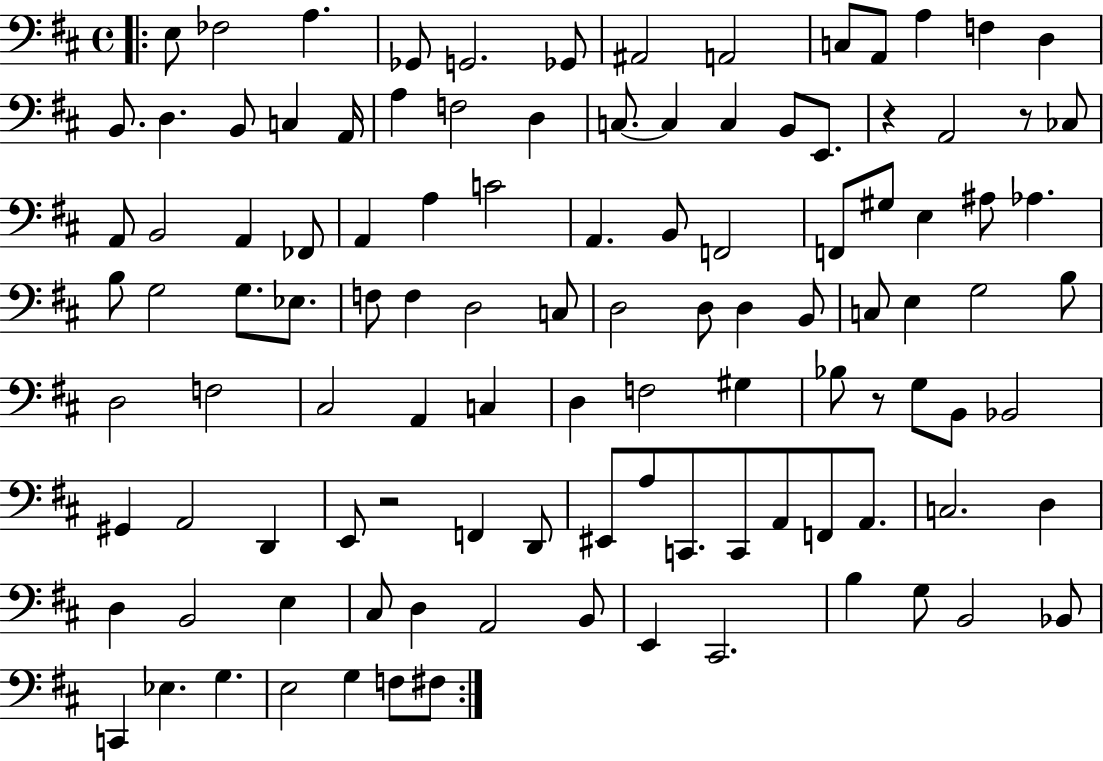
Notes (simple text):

E3/e Fb3/h A3/q. Gb2/e G2/h. Gb2/e A#2/h A2/h C3/e A2/e A3/q F3/q D3/q B2/e. D3/q. B2/e C3/q A2/s A3/q F3/h D3/q C3/e. C3/q C3/q B2/e E2/e. R/q A2/h R/e Cb3/e A2/e B2/h A2/q Fb2/e A2/q A3/q C4/h A2/q. B2/e F2/h F2/e G#3/e E3/q A#3/e Ab3/q. B3/e G3/h G3/e. Eb3/e. F3/e F3/q D3/h C3/e D3/h D3/e D3/q B2/e C3/e E3/q G3/h B3/e D3/h F3/h C#3/h A2/q C3/q D3/q F3/h G#3/q Bb3/e R/e G3/e B2/e Bb2/h G#2/q A2/h D2/q E2/e R/h F2/q D2/e E#2/e A3/e C2/e. C2/e A2/e F2/e A2/e. C3/h. D3/q D3/q B2/h E3/q C#3/e D3/q A2/h B2/e E2/q C#2/h. B3/q G3/e B2/h Bb2/e C2/q Eb3/q. G3/q. E3/h G3/q F3/e F#3/e